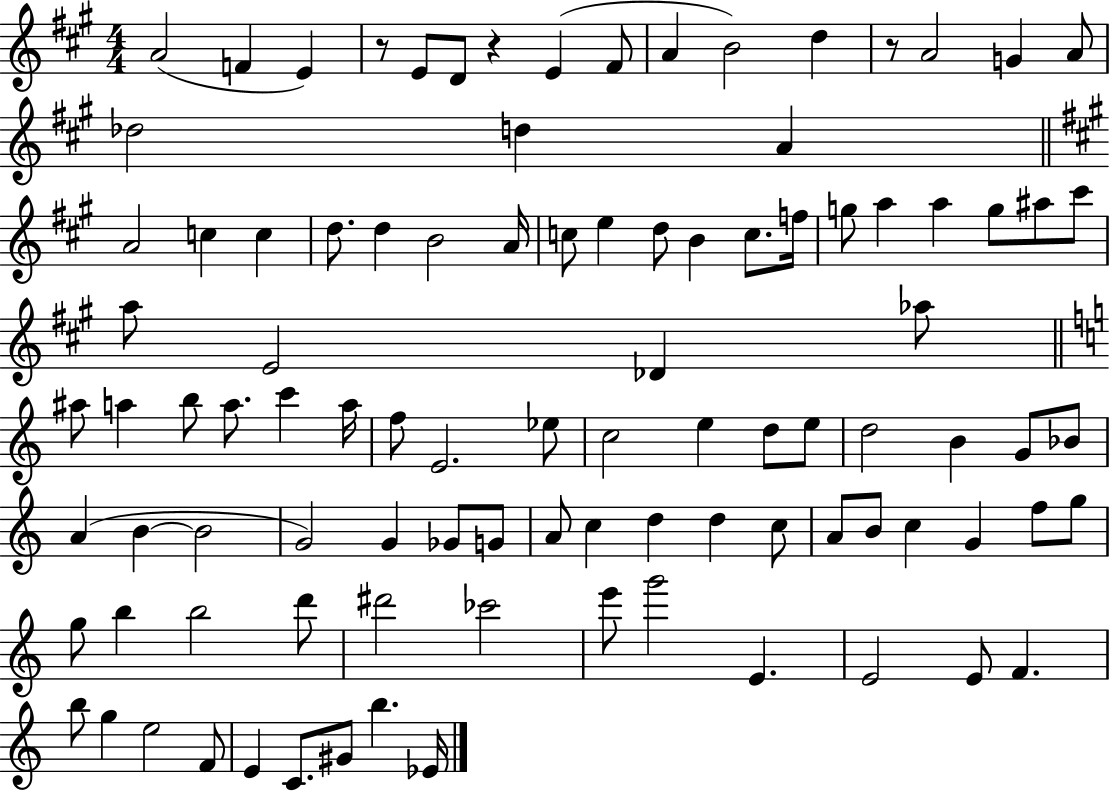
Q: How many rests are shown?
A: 3